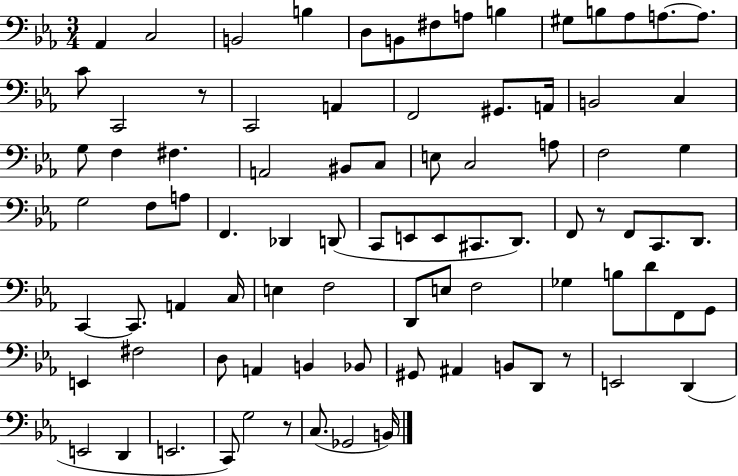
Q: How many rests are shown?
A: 4